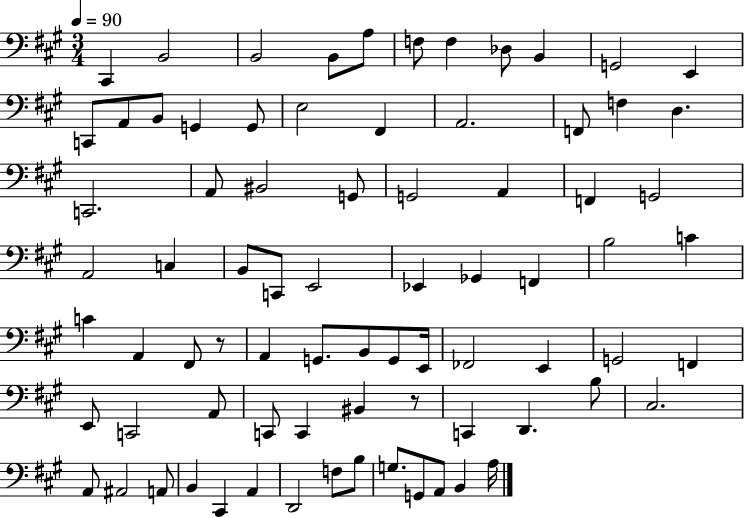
{
  \clef bass
  \numericTimeSignature
  \time 3/4
  \key a \major
  \tempo 4 = 90
  cis,4 b,2 | b,2 b,8 a8 | f8 f4 des8 b,4 | g,2 e,4 | \break c,8 a,8 b,8 g,4 g,8 | e2 fis,4 | a,2. | f,8 f4 d4. | \break c,2. | a,8 bis,2 g,8 | g,2 a,4 | f,4 g,2 | \break a,2 c4 | b,8 c,8 e,2 | ees,4 ges,4 f,4 | b2 c'4 | \break c'4 a,4 fis,8 r8 | a,4 g,8. b,8 g,8 e,16 | fes,2 e,4 | g,2 f,4 | \break e,8 c,2 a,8 | c,8 c,4 bis,4 r8 | c,4 d,4. b8 | cis2. | \break a,8 ais,2 a,8 | b,4 cis,4 a,4 | d,2 f8 b8 | g8. g,8 a,8 b,4 a16 | \break \bar "|."
}